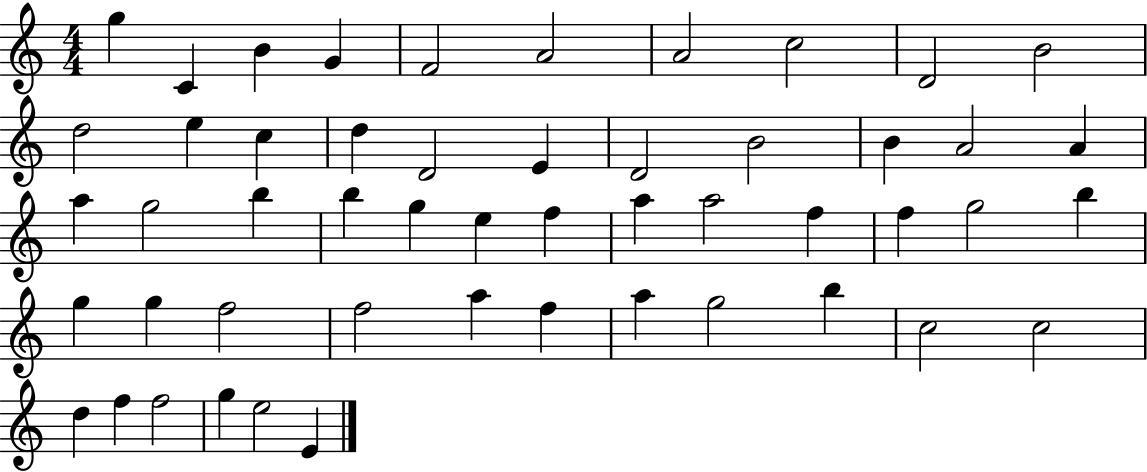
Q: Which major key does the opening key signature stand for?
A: C major